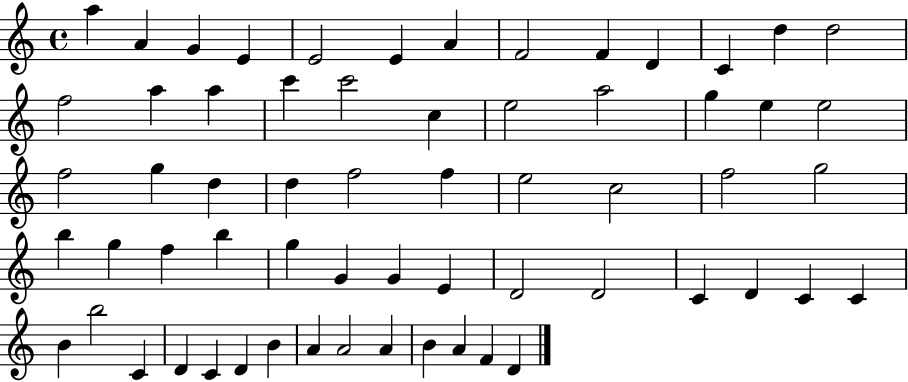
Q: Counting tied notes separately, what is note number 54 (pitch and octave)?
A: D4